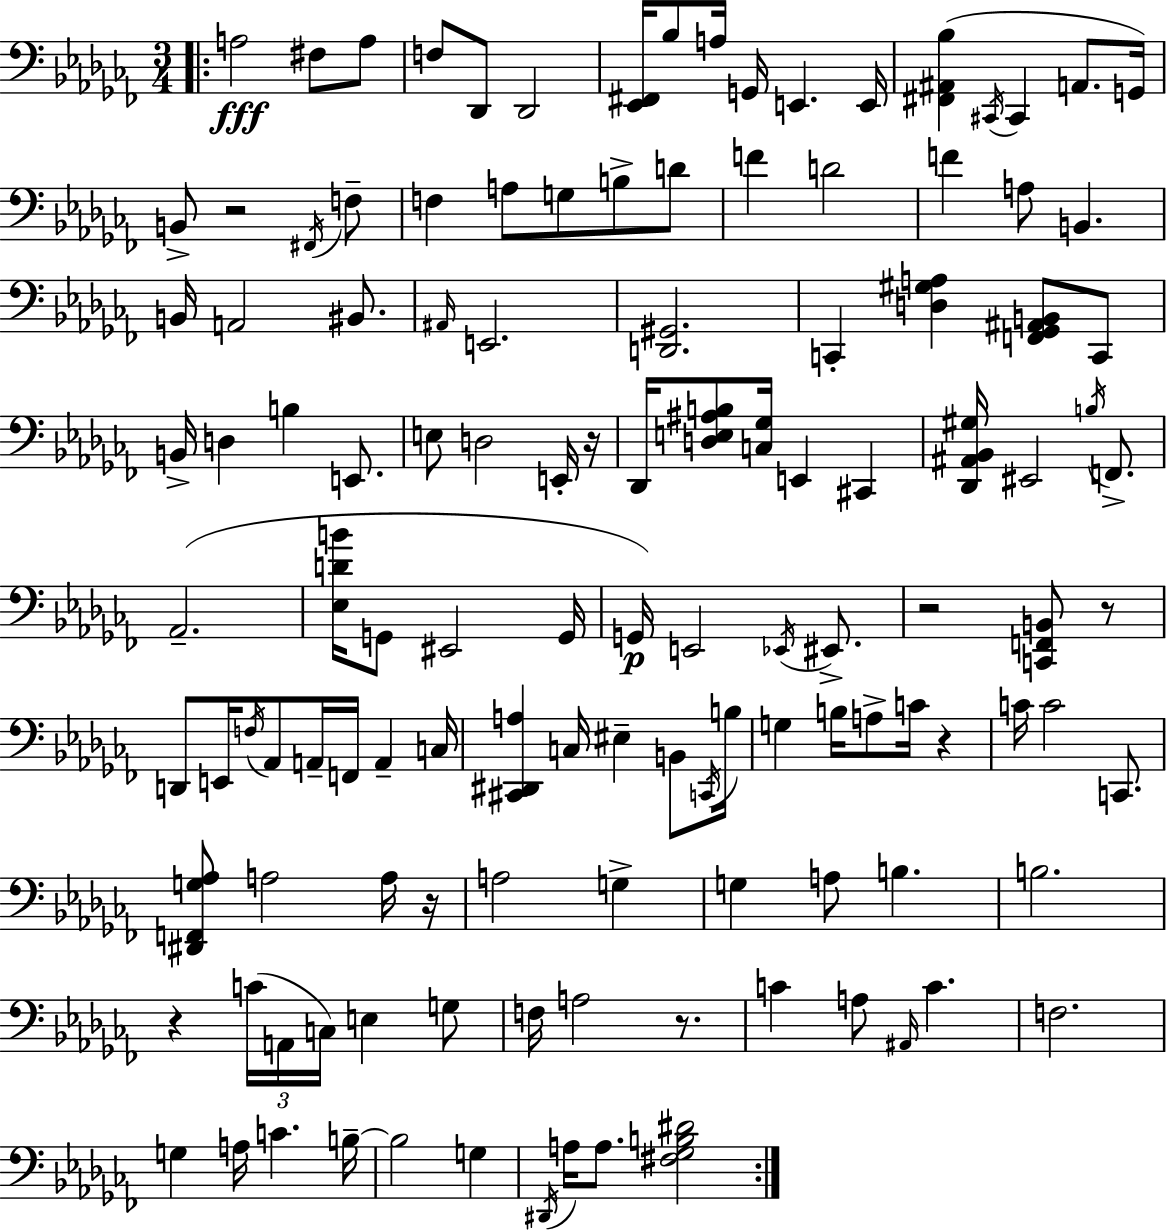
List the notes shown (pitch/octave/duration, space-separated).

A3/h F#3/e A3/e F3/e Db2/e Db2/h [Eb2,F#2]/s Bb3/e A3/s G2/s E2/q. E2/s [F#2,A#2,Bb3]/q {C#2/s} C#2/q A2/e. G2/s B2/e R/h {F#2/s} F3/e F3/q A3/e G3/e B3/e D4/e F4/q D4/h F4/q A3/e B2/q. B2/s A2/h B#2/e. {A#2/s} E2/h. [D2,G#2]/h. C2/q [D3,G#3,A3]/q [F2,Gb2,A#2,B2]/e C2/e B2/s D3/q B3/q E2/e. E3/e D3/h E2/s R/s Db2/s [D3,E3,A#3,B3]/e [C3,Gb3]/s E2/q C#2/q [Db2,A#2,Bb2,G#3]/s E#2/h {B3/s} F2/e. Ab2/h. [Eb3,D4,B4]/s G2/e E#2/h G2/s G2/s E2/h {Eb2/s} E#2/e. R/h [C2,F2,B2]/e R/e D2/e E2/s {F3/s} Ab2/e A2/s F2/s A2/q C3/s [C#2,D#2,A3]/q C3/s E#3/q B2/e {C2/s} B3/s G3/q B3/s A3/e C4/s R/q C4/s C4/h C2/e. [D#2,F2,G3,Ab3]/e A3/h A3/s R/s A3/h G3/q G3/q A3/e B3/q. B3/h. R/q 3(C4/s A2/s C3/s) E3/q G3/e F3/s A3/h R/e. C4/q A3/e {A#2/s} C4/q. F3/h. G3/q A3/s C4/q. B3/s B3/h G3/q {D#2/s} A3/s A3/e. [F#3,Gb3,B3,D#4]/h